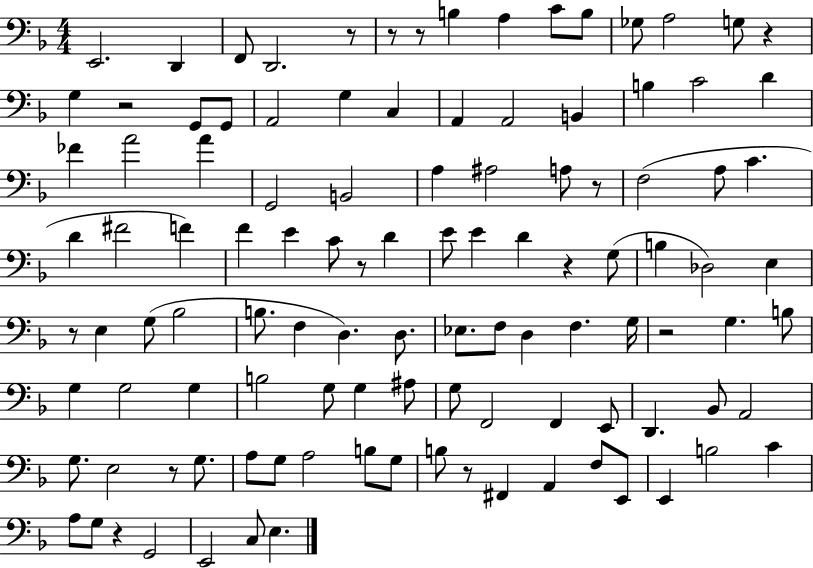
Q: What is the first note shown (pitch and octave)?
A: E2